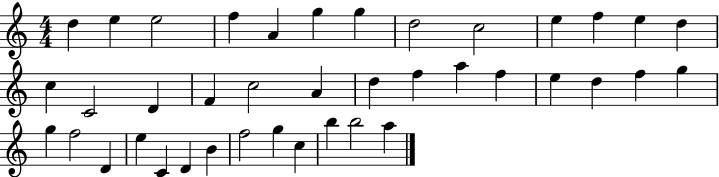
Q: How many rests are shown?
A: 0